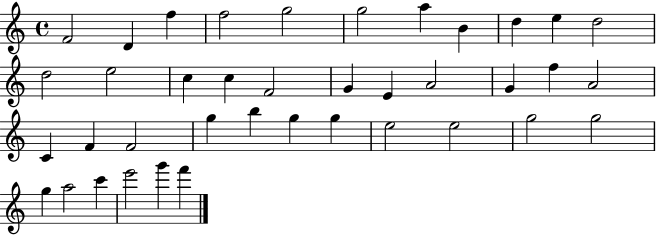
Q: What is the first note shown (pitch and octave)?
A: F4